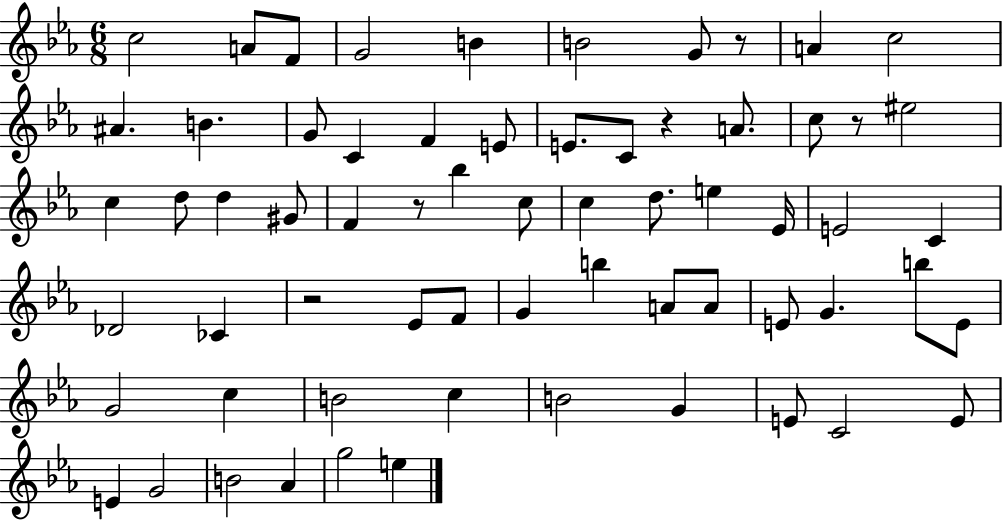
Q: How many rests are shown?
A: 5